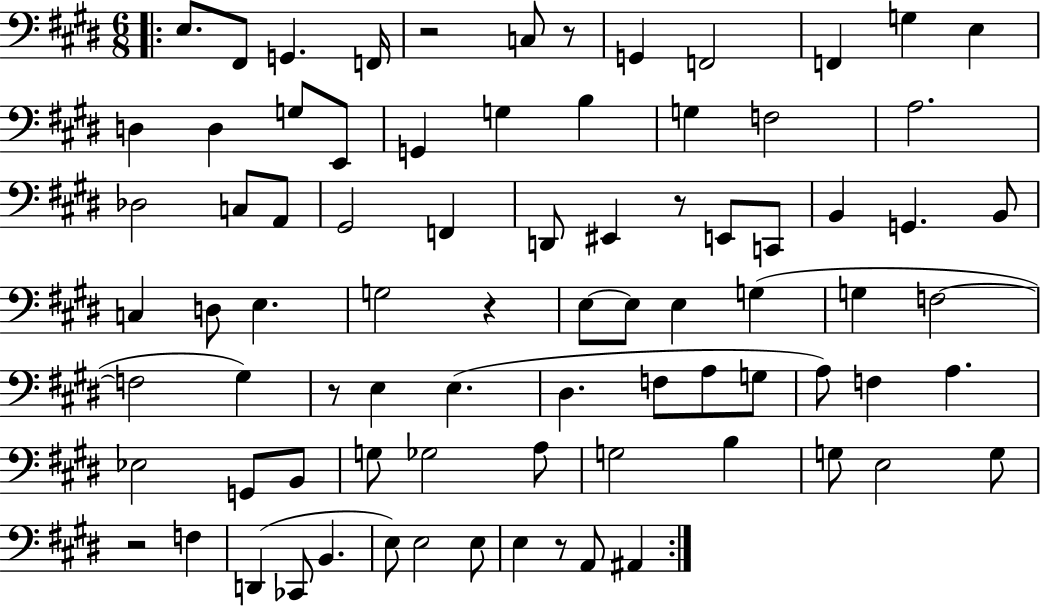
X:1
T:
M:6/8
L:1/8
K:E clef=bass
|: E,3/2 F,, =G,,3 =F,,/2 | z4 =C, z | =G,,2 =F,,4 | =F,,2 =G,2 E,2 |
=D,2 =D,2 =G, E,, | =G,,2 =G,2 B,2 | =G,2 =F,4 | A,6 |
_D,4 =C, A,, | G,,4 =F,,2 | =D,, ^E,,2 z =E,, =C,, | B,,2 =G,,3 B,, |
=C,2 =D, E,3 | =G,4 z2 | E,- E, E,2 (=G,2 | =G,2 =F,4- |
=F,4 G,2) | z E,2 (E,3 | D,3 =F, A, =G, | A,) =F,2 A,3 |
_E,4 =G,, B,, | =G, _G,4 A, | =G,4 B,2 | =G, E,4 =G, |
z4 =F,2 | (=D,,2 _C,, B,,3 | E,) E,4 E, | E,2 z A,, ^A,,2 :|